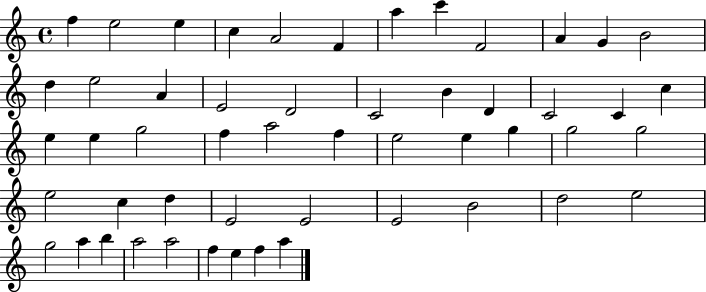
X:1
T:
M:C
L:1/8
K:C
f2 e4 e2 | c2 A4 F2 | a2 c'2 F4 | A2 G2 B4 |
d2 e4 A2 | E4 D4 | C4 B2 D2 | C4 C2 c2 |
e2 e2 g4 | f2 a4 f2 | e4 e2 g2 | g4 g4 |
e4 c2 d2 | E4 E4 | E4 B4 | d4 e4 |
g4 a2 b2 | a4 a4 | f2 e2 f2 a2 |]